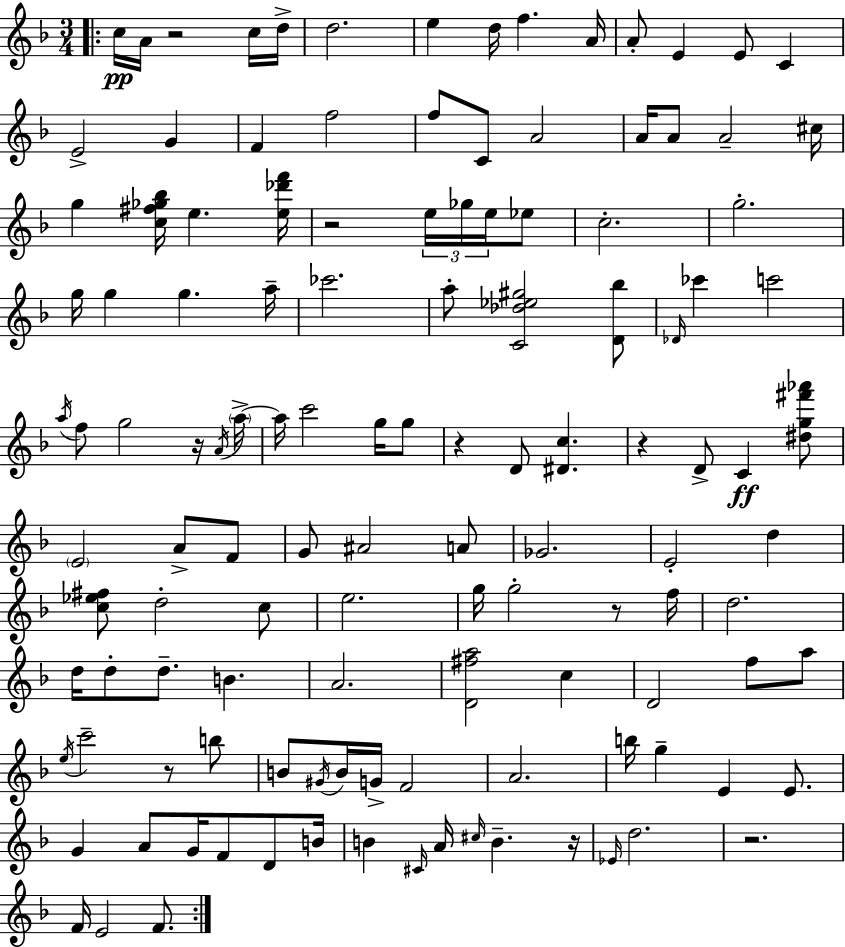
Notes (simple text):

C5/s A4/s R/h C5/s D5/s D5/h. E5/q D5/s F5/q. A4/s A4/e E4/q E4/e C4/q E4/h G4/q F4/q F5/h F5/e C4/e A4/h A4/s A4/e A4/h C#5/s G5/q [C5,F#5,Gb5,Bb5]/s E5/q. [E5,Db6,F6]/s R/h 3(E5/s Gb5/s E5/s) Eb5/e C5/h. G5/h. G5/s G5/q G5/q. A5/s Cb6/h. A5/e [C4,Db5,Eb5,G#5]/h [D4,Bb5]/e {Db4/s} Cb6/q C6/h {A5/s} F5/e G5/h R/s {A4/s} A5/s A5/s C6/h G5/s G5/e R/q D4/e [D#4,C5]/q. R/q D4/e C4/q [D#5,G5,F#6,Ab6]/e E4/h A4/e F4/e G4/e A#4/h A4/e Gb4/h. E4/h D5/q [C5,Eb5,F#5]/e D5/h C5/e E5/h. G5/s G5/h R/e F5/s D5/h. D5/s D5/e D5/e. B4/q. A4/h. [D4,F#5,A5]/h C5/q D4/h F5/e A5/e {E5/s} C6/h R/e B5/e B4/e {G#4/s} B4/s G4/s F4/h A4/h. B5/s G5/q E4/q E4/e. G4/q A4/e G4/s F4/e D4/e B4/s B4/q {C#4/s} A4/s {C#5/s} B4/q. R/s {Eb4/s} D5/h. R/h. F4/s E4/h F4/e.